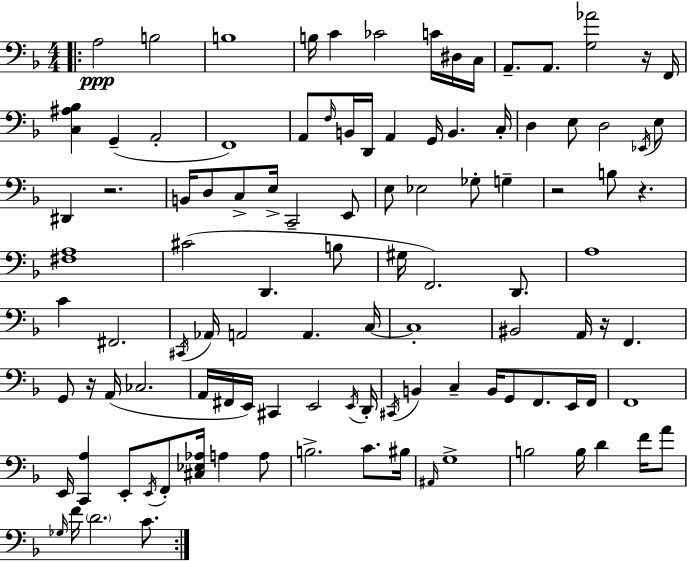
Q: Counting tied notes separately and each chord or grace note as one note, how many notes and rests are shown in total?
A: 108